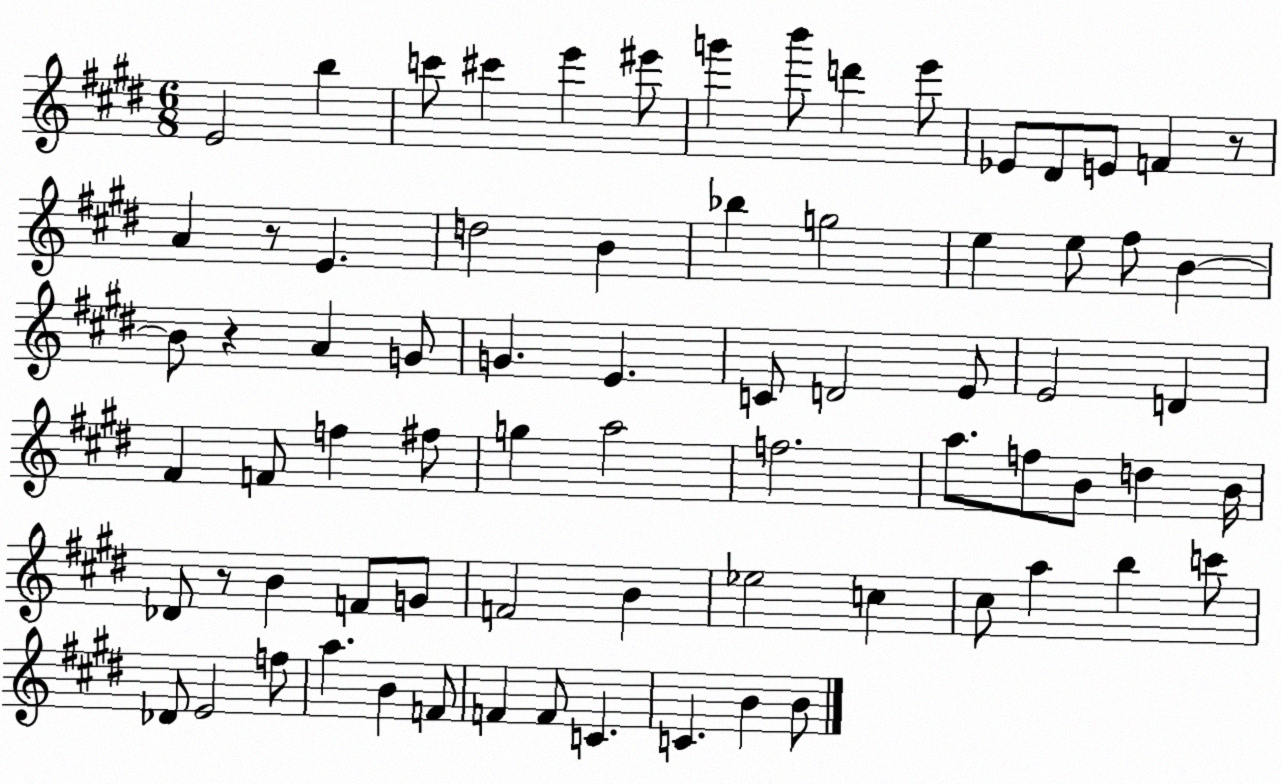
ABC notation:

X:1
T:
M:6/8
L:1/8
K:E
E4 b2 | =c' ^c'2 e'2 ^e' | =g'2 b' =d'2 e' | _E D =E =F2 z |
A2 z E3 | =d4 B2 | _b2 =g4 | e2 e f B2- |
B z2 A2 =G | =G3 E3 | =C =D4 E | E4 =D2 |
F2 =F =f2 ^f | =g2 a4 | =f6 | a3/2 =f B =d2 B/2 |
_D z B2 =F =G | =F4 B2 | _e4 =c2 | c a2 b2 =c' |
_D E4 =f | a3 B2 =F | =F2 =F =C3 | =C3 B2 B |]